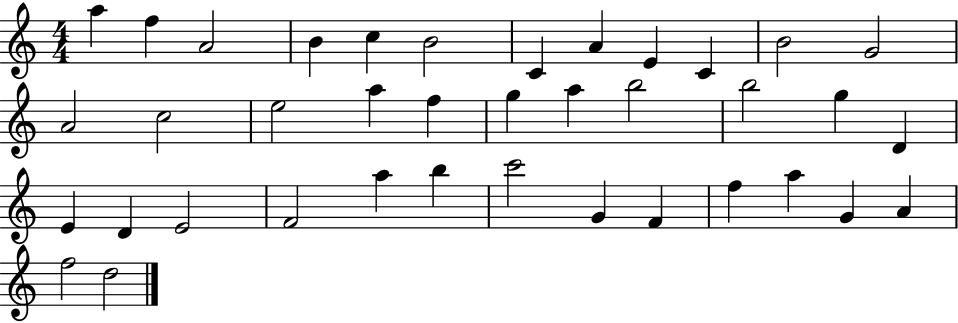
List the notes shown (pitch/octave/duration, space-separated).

A5/q F5/q A4/h B4/q C5/q B4/h C4/q A4/q E4/q C4/q B4/h G4/h A4/h C5/h E5/h A5/q F5/q G5/q A5/q B5/h B5/h G5/q D4/q E4/q D4/q E4/h F4/h A5/q B5/q C6/h G4/q F4/q F5/q A5/q G4/q A4/q F5/h D5/h